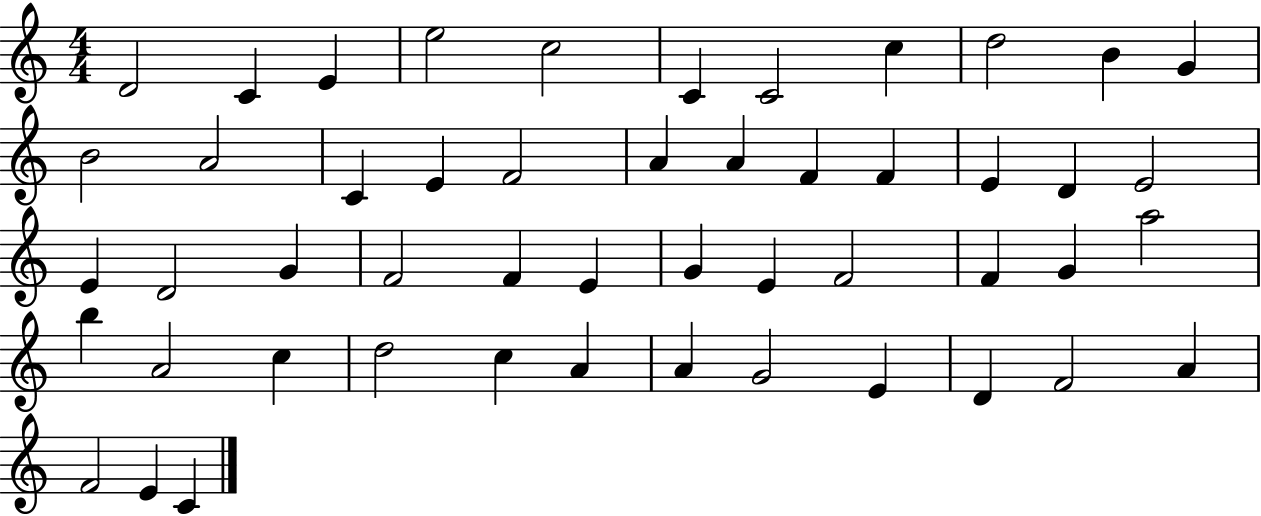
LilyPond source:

{
  \clef treble
  \numericTimeSignature
  \time 4/4
  \key c \major
  d'2 c'4 e'4 | e''2 c''2 | c'4 c'2 c''4 | d''2 b'4 g'4 | \break b'2 a'2 | c'4 e'4 f'2 | a'4 a'4 f'4 f'4 | e'4 d'4 e'2 | \break e'4 d'2 g'4 | f'2 f'4 e'4 | g'4 e'4 f'2 | f'4 g'4 a''2 | \break b''4 a'2 c''4 | d''2 c''4 a'4 | a'4 g'2 e'4 | d'4 f'2 a'4 | \break f'2 e'4 c'4 | \bar "|."
}